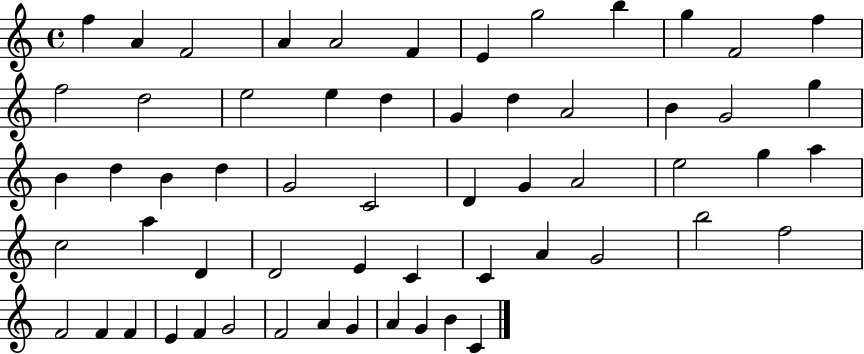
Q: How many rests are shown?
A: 0